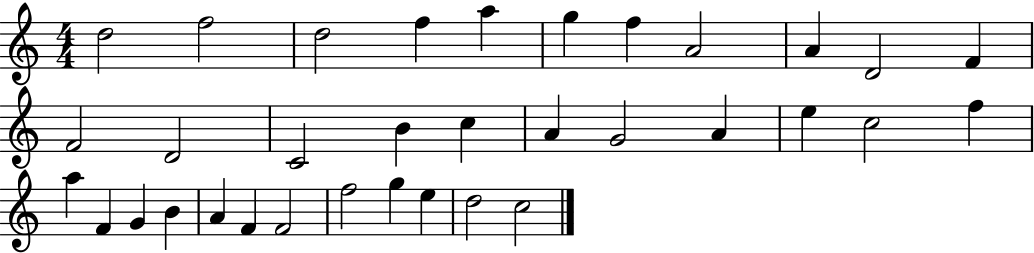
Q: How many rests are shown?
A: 0